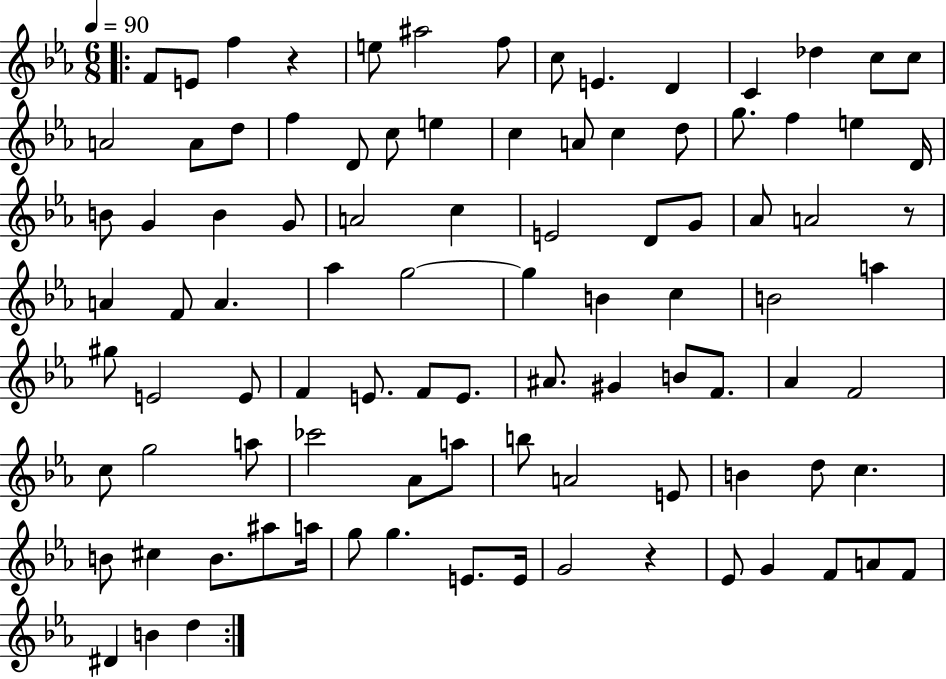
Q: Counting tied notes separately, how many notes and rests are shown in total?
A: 95